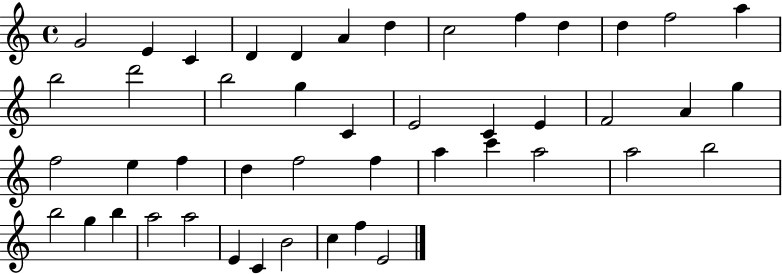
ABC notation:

X:1
T:
M:C
L:1/8
K:C
G4 E2 C2 | D2 D2 A2 d2 | c4 f2 d2 | d2 f4 a2 |
b4 d'4 | b4 g2 C2 | E4 C2 E2 | F4 A2 g2 |
f4 e2 f2 | d2 f4 f2 | a2 c'2 a4 | a4 b4 |
b4 g2 b2 | a4 a4 | E2 C2 B4 | c2 f2 E4 |]